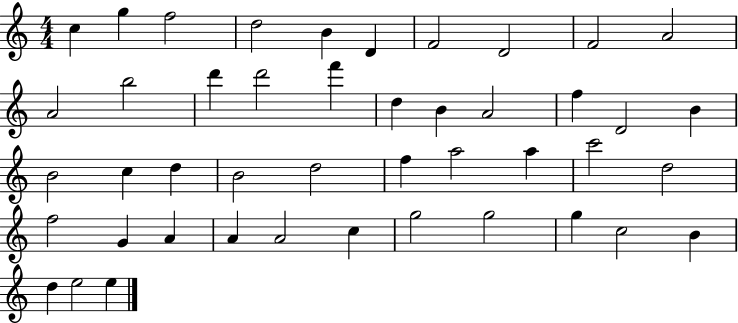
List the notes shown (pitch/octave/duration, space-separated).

C5/q G5/q F5/h D5/h B4/q D4/q F4/h D4/h F4/h A4/h A4/h B5/h D6/q D6/h F6/q D5/q B4/q A4/h F5/q D4/h B4/q B4/h C5/q D5/q B4/h D5/h F5/q A5/h A5/q C6/h D5/h F5/h G4/q A4/q A4/q A4/h C5/q G5/h G5/h G5/q C5/h B4/q D5/q E5/h E5/q